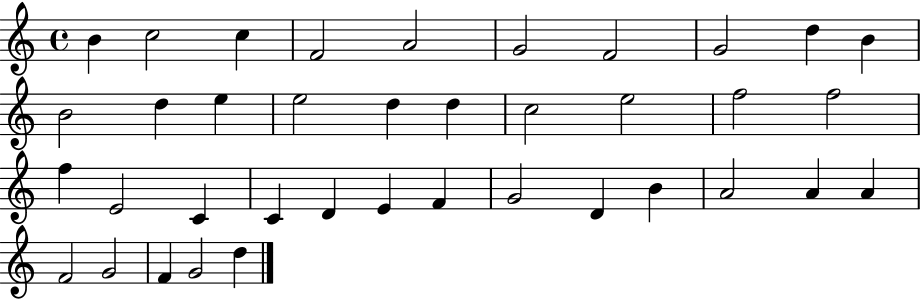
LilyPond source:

{
  \clef treble
  \time 4/4
  \defaultTimeSignature
  \key c \major
  b'4 c''2 c''4 | f'2 a'2 | g'2 f'2 | g'2 d''4 b'4 | \break b'2 d''4 e''4 | e''2 d''4 d''4 | c''2 e''2 | f''2 f''2 | \break f''4 e'2 c'4 | c'4 d'4 e'4 f'4 | g'2 d'4 b'4 | a'2 a'4 a'4 | \break f'2 g'2 | f'4 g'2 d''4 | \bar "|."
}